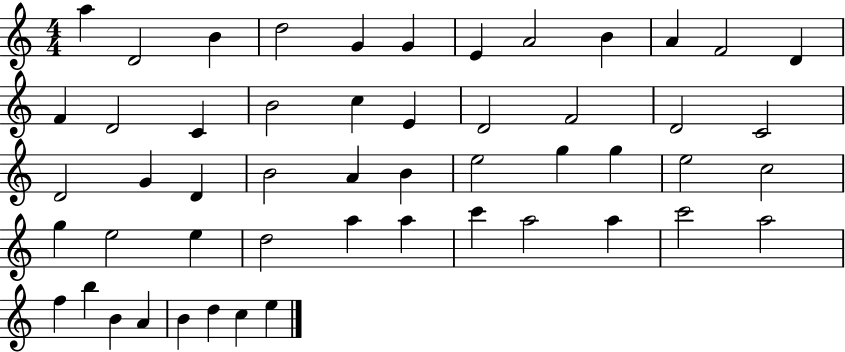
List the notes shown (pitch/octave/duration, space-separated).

A5/q D4/h B4/q D5/h G4/q G4/q E4/q A4/h B4/q A4/q F4/h D4/q F4/q D4/h C4/q B4/h C5/q E4/q D4/h F4/h D4/h C4/h D4/h G4/q D4/q B4/h A4/q B4/q E5/h G5/q G5/q E5/h C5/h G5/q E5/h E5/q D5/h A5/q A5/q C6/q A5/h A5/q C6/h A5/h F5/q B5/q B4/q A4/q B4/q D5/q C5/q E5/q